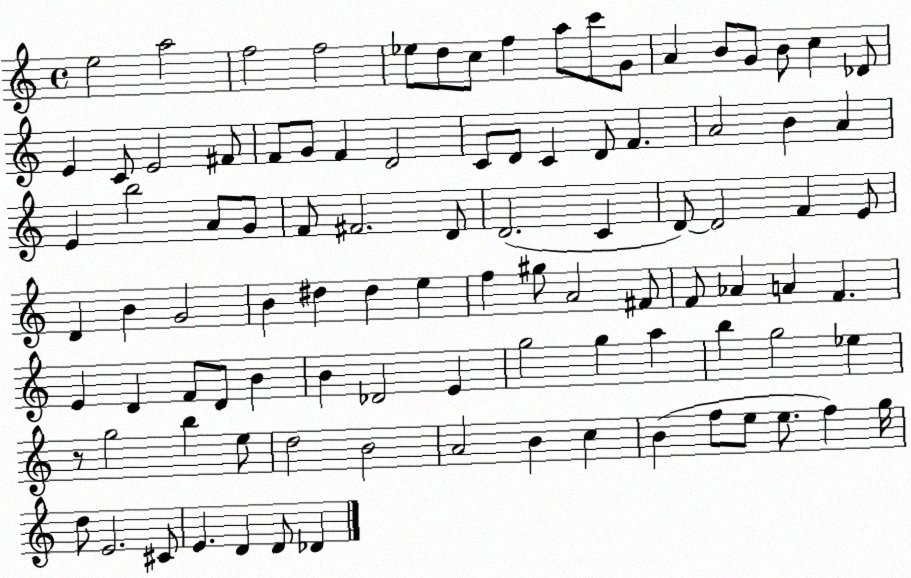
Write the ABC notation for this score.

X:1
T:
M:C
L:1/8
K:C
e4 a4 | f4 f4 | _e d c f2 a c' G | A2 B G B c2 _D |
E2 C E4 ^F | F G F2 D4 | C D C2 D F3 | A4 B2 A2 |
E2 b4 A G | F ^F6 D | (D6 C2 | D-) D4 F2 E |
D2 B2 G4 | B2 ^d2 ^d2 e2 | f2 ^g A4 ^F | F _A2 =A2 F3 |
E2 D2 F D B2 | B2 _D4 E2 | g4 g2 a2 | b2 g4 _e2 |
z g4 b2 e | d4 B4 | A4 B2 c2 | (B2 f e e3/2 f2) g/2 |
d E6 ^C | E3 D2 D _D2 |]